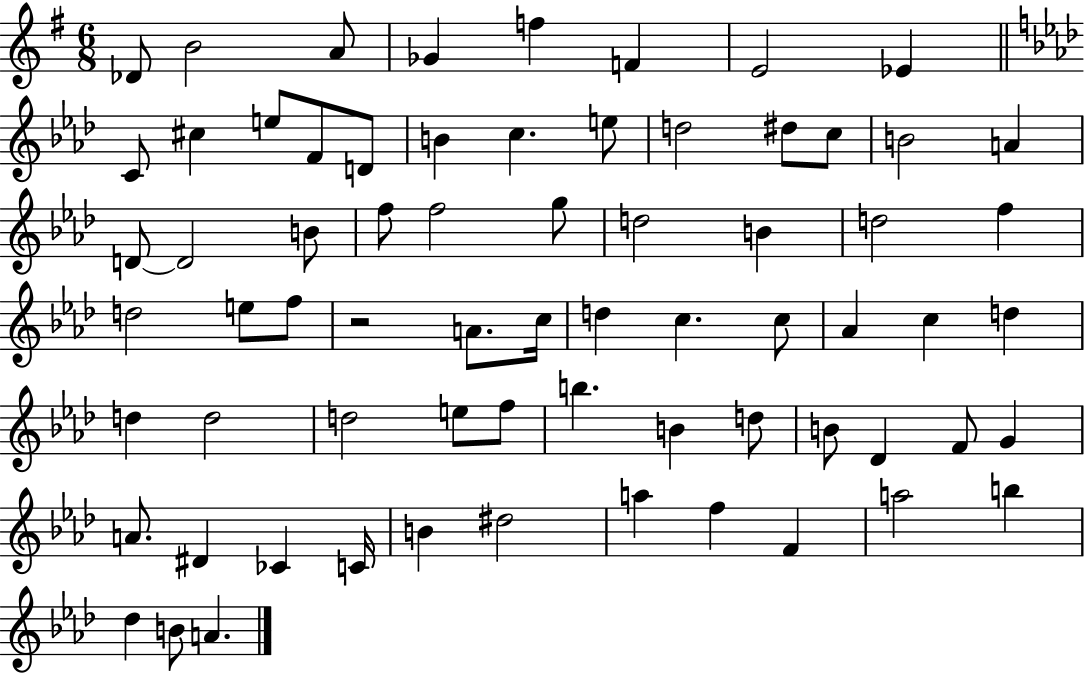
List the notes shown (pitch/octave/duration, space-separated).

Db4/e B4/h A4/e Gb4/q F5/q F4/q E4/h Eb4/q C4/e C#5/q E5/e F4/e D4/e B4/q C5/q. E5/e D5/h D#5/e C5/e B4/h A4/q D4/e D4/h B4/e F5/e F5/h G5/e D5/h B4/q D5/h F5/q D5/h E5/e F5/e R/h A4/e. C5/s D5/q C5/q. C5/e Ab4/q C5/q D5/q D5/q D5/h D5/h E5/e F5/e B5/q. B4/q D5/e B4/e Db4/q F4/e G4/q A4/e. D#4/q Cb4/q C4/s B4/q D#5/h A5/q F5/q F4/q A5/h B5/q Db5/q B4/e A4/q.